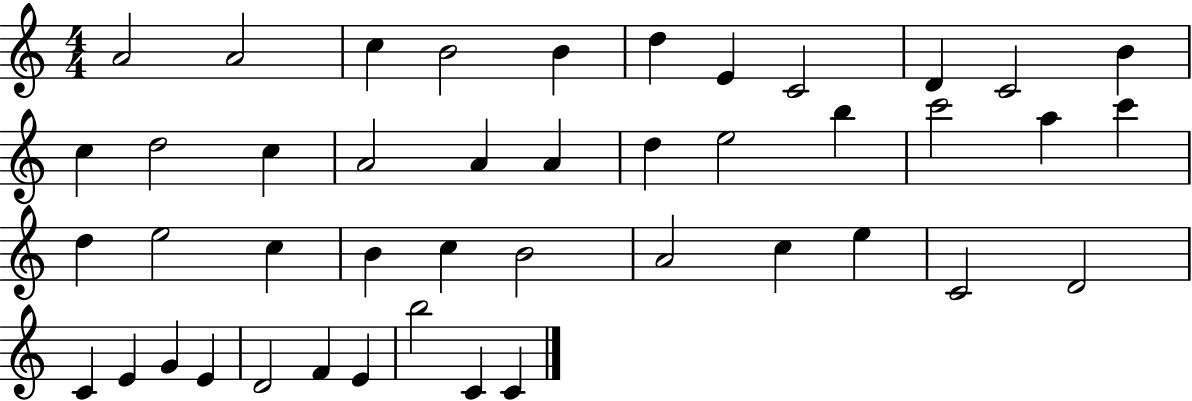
{
  \clef treble
  \numericTimeSignature
  \time 4/4
  \key c \major
  a'2 a'2 | c''4 b'2 b'4 | d''4 e'4 c'2 | d'4 c'2 b'4 | \break c''4 d''2 c''4 | a'2 a'4 a'4 | d''4 e''2 b''4 | c'''2 a''4 c'''4 | \break d''4 e''2 c''4 | b'4 c''4 b'2 | a'2 c''4 e''4 | c'2 d'2 | \break c'4 e'4 g'4 e'4 | d'2 f'4 e'4 | b''2 c'4 c'4 | \bar "|."
}